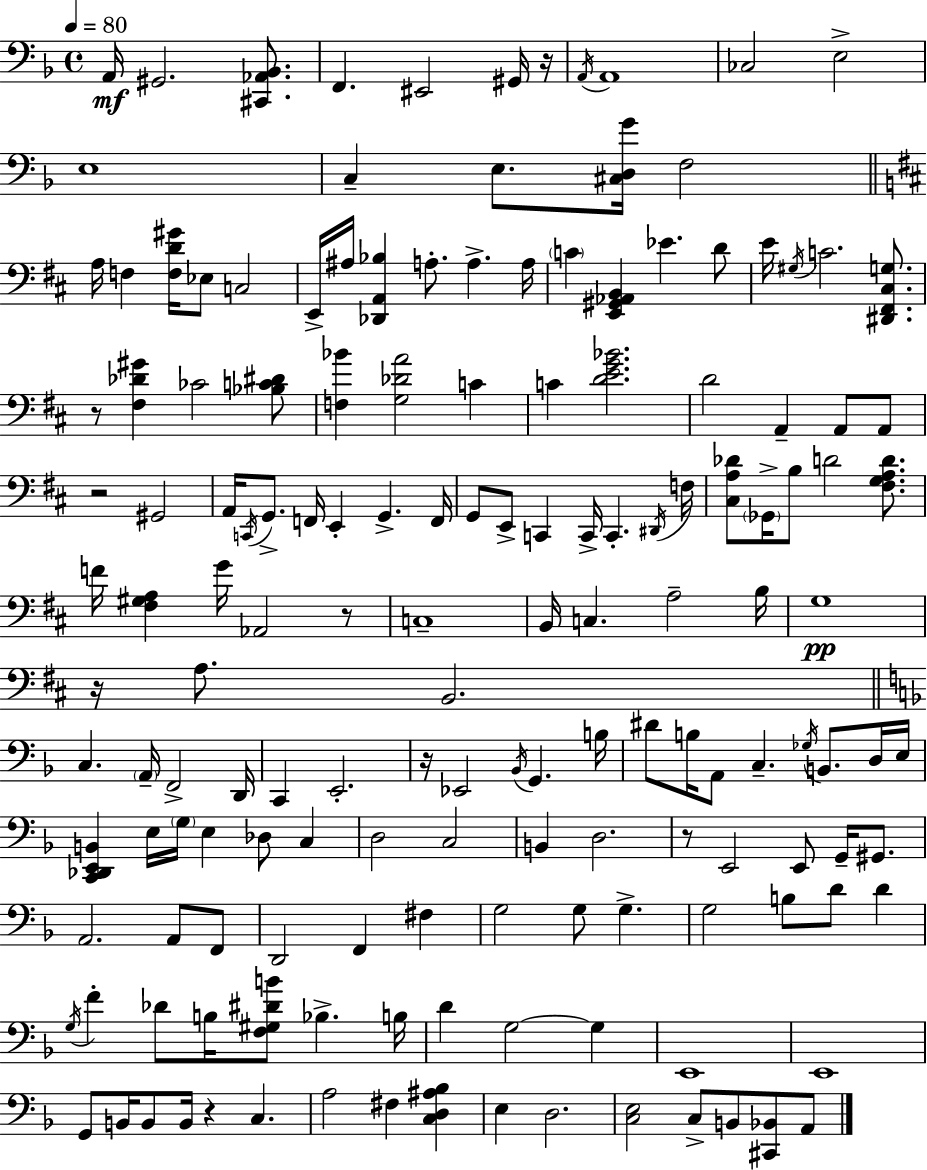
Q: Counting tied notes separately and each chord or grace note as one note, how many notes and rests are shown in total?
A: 158